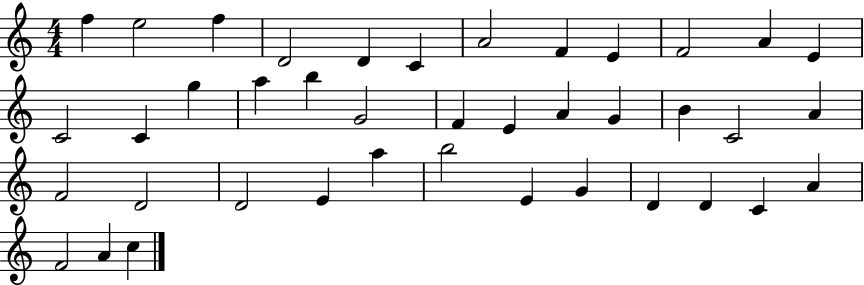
X:1
T:
M:4/4
L:1/8
K:C
f2 e4 f2 | D4 D2 C2 | A4 F2 E2 | F4 A2 E2 |
C4 C2 g2 | a2 b2 G4 | F2 E2 A2 G2 | B2 C4 A2 |
F4 D4 | D4 E2 a2 | b4 E2 G2 | D2 D2 C2 A2 |
F4 A2 c2 |]